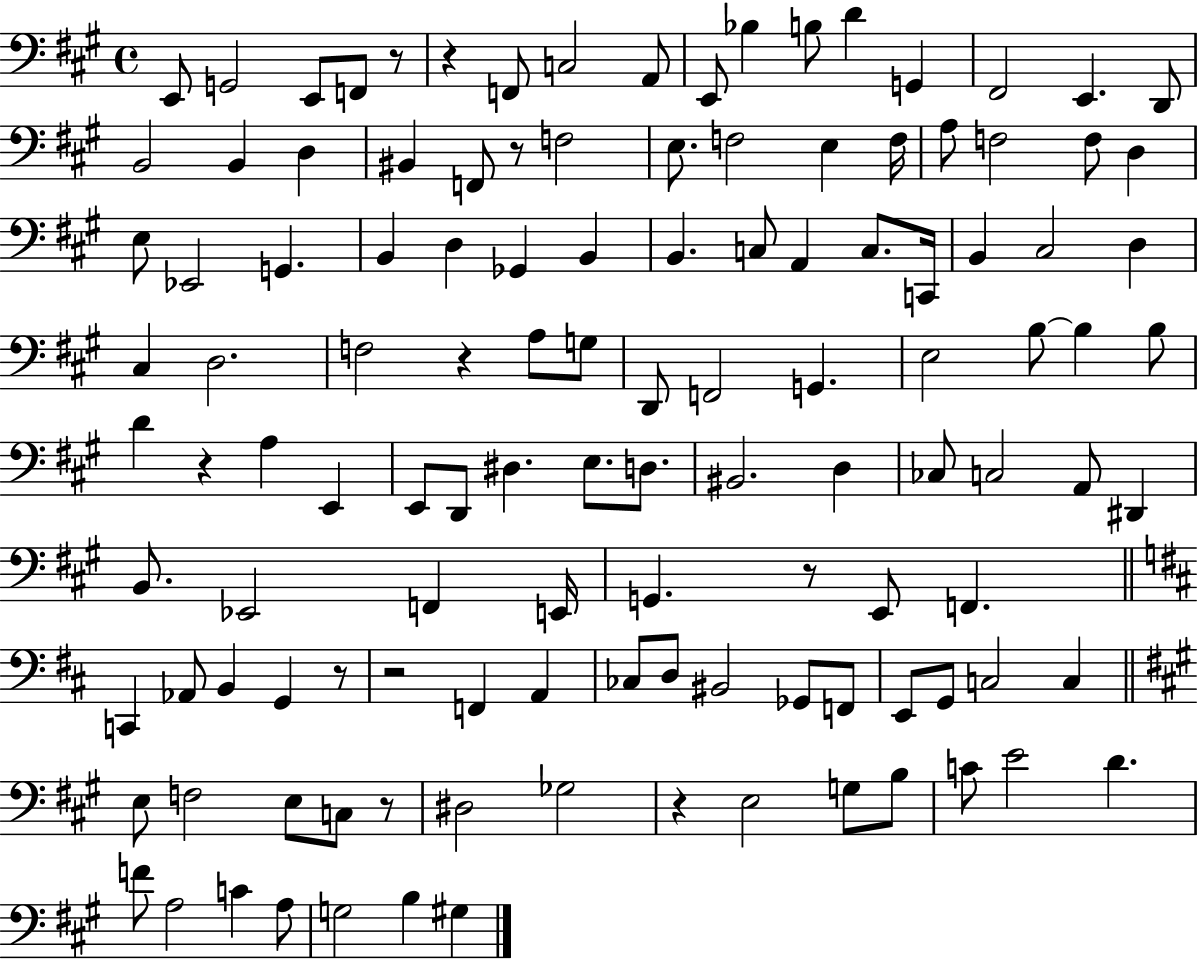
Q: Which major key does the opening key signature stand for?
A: A major